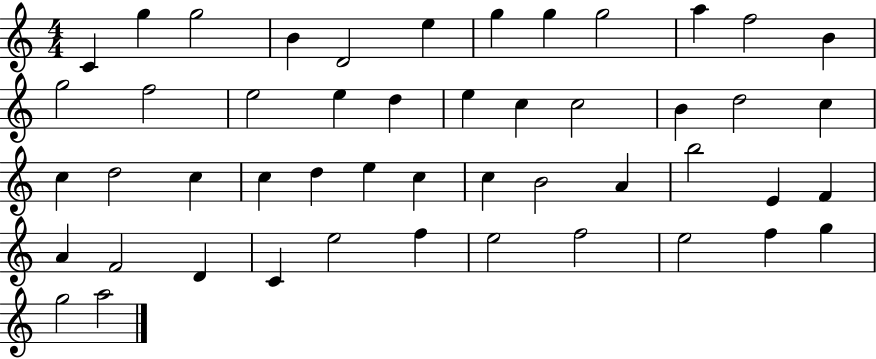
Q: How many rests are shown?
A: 0